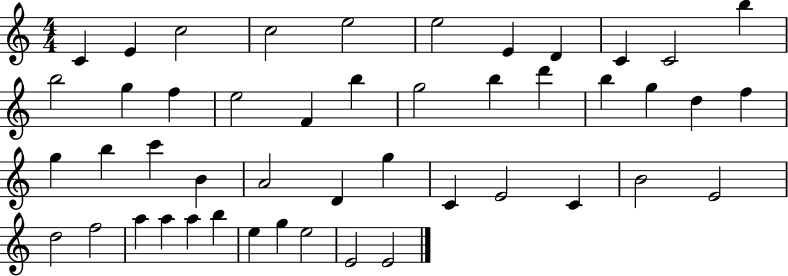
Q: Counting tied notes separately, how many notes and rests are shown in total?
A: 47